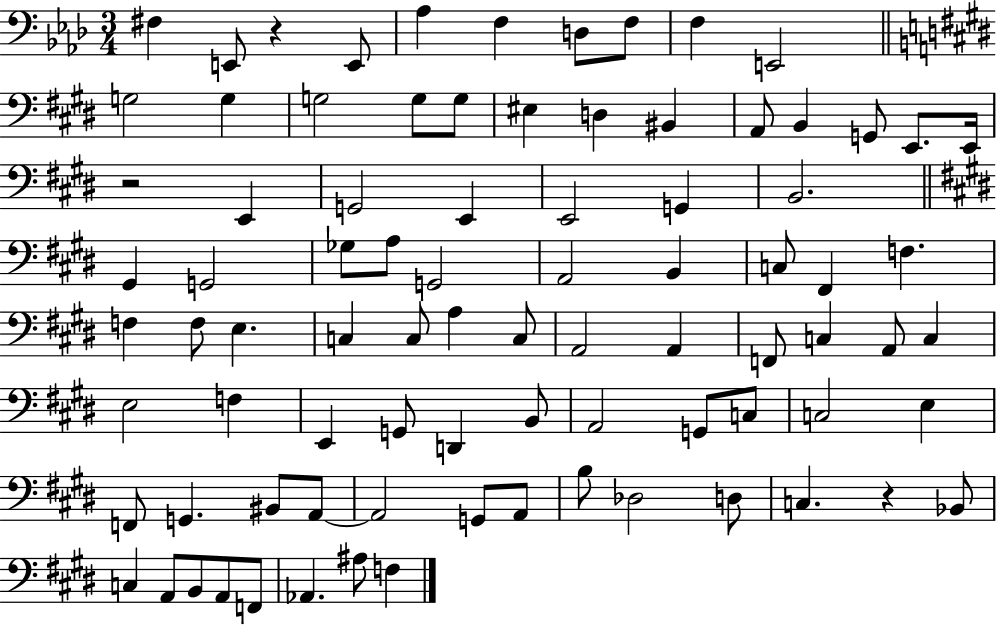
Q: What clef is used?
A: bass